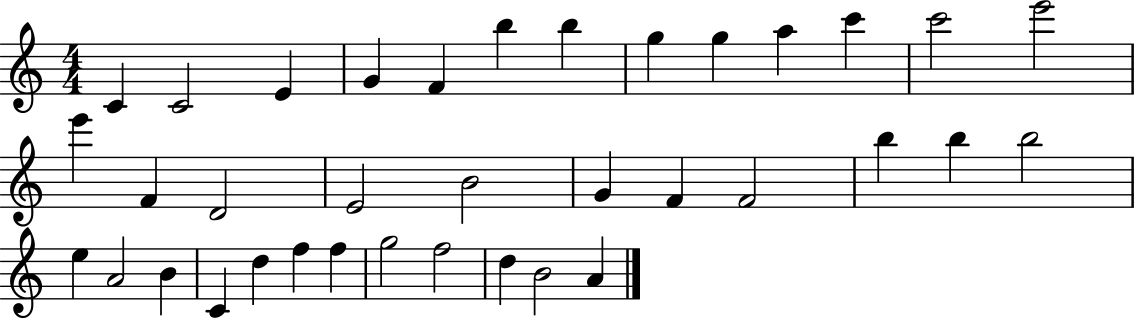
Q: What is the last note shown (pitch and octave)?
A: A4